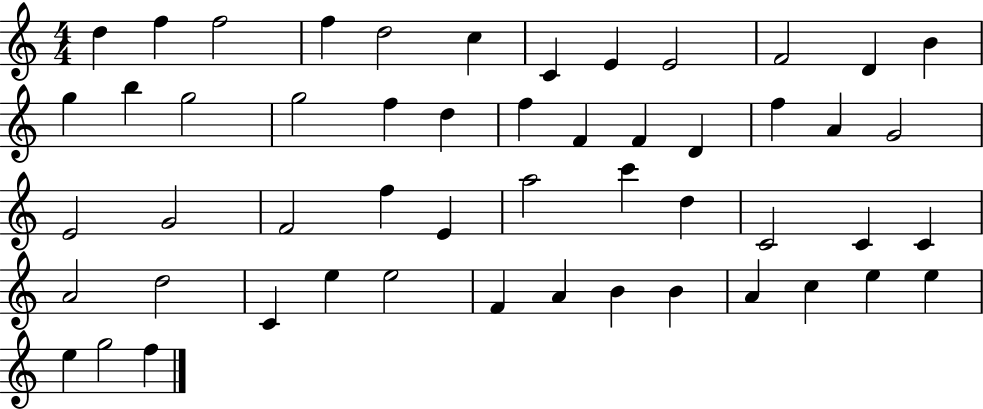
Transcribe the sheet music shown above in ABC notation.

X:1
T:
M:4/4
L:1/8
K:C
d2 f2 f4 | f2 d4 c2 | C2 E2 E4 | F4 D2 B2 |
g2 b2 g4 | g4 f2 d2 | f2 F2 F2 D2 | f2 A2 G4 |
E4 G4 | F4 f2 E2 | a4 c'2 d2 | C4 C2 C2 |
A4 d4 | C2 e2 e4 | F2 A2 B2 B2 | A2 c2 e2 e2 |
e2 g4 f2 |]